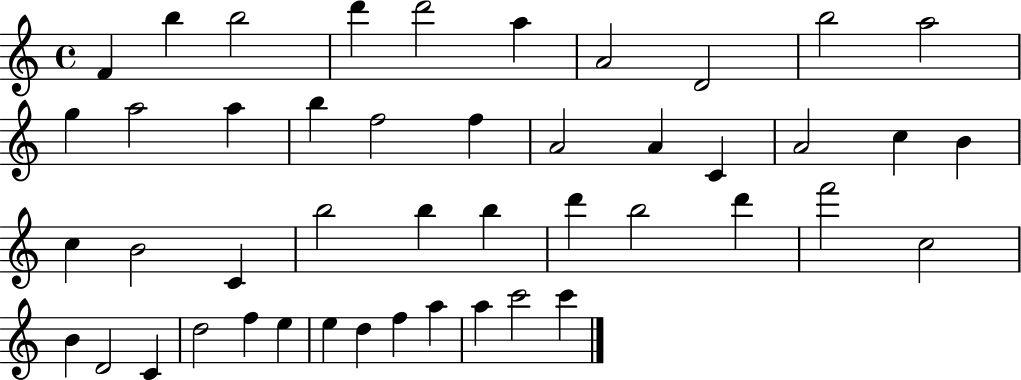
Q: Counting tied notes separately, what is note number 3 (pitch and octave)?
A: B5